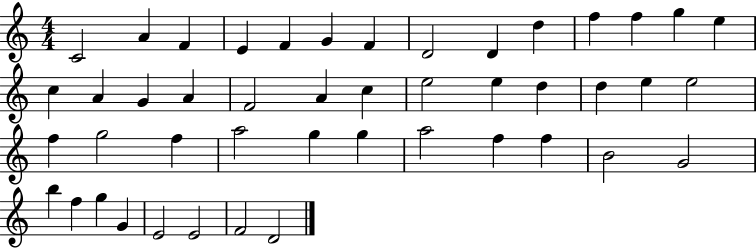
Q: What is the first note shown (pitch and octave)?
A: C4